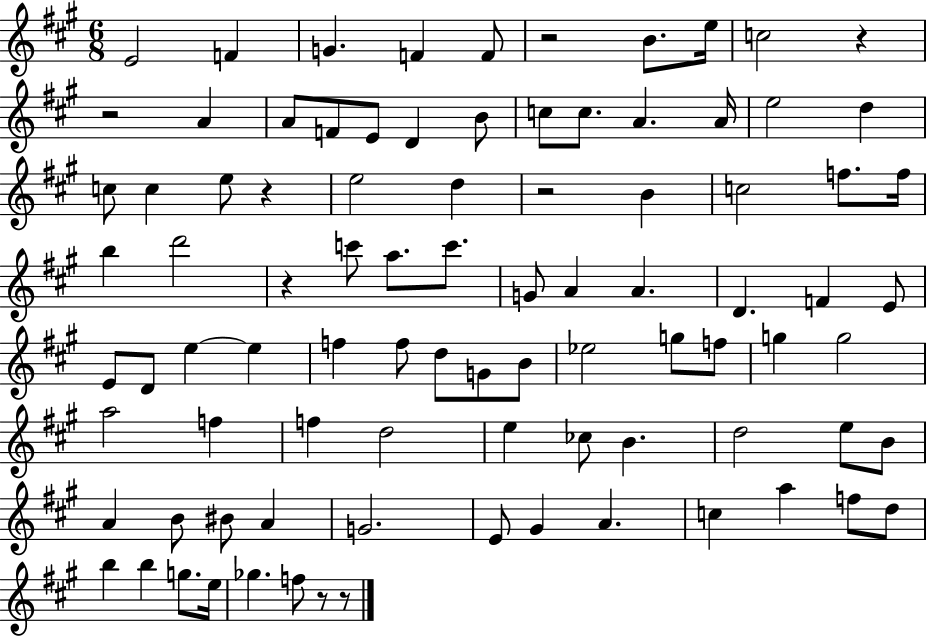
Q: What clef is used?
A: treble